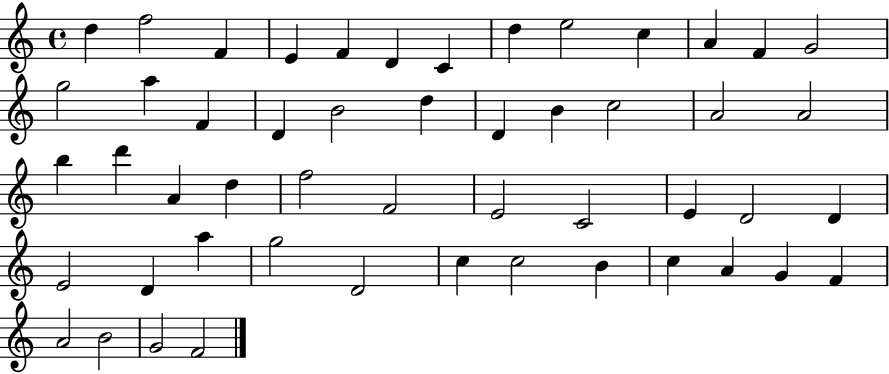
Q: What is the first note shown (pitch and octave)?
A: D5